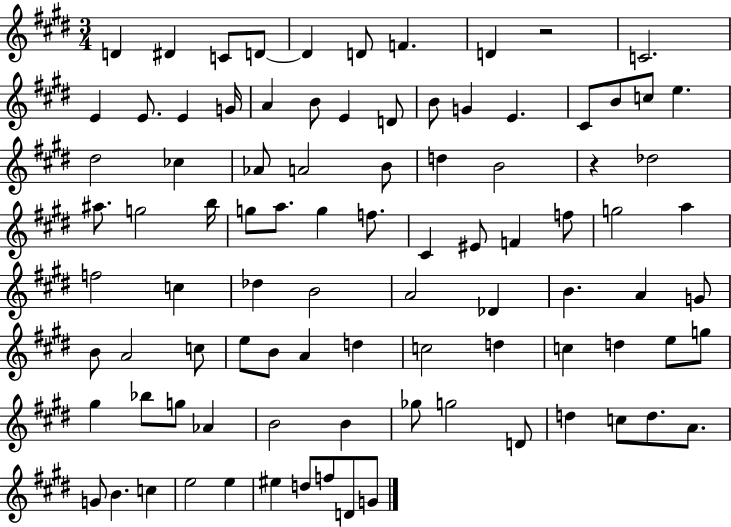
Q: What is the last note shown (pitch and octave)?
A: G4